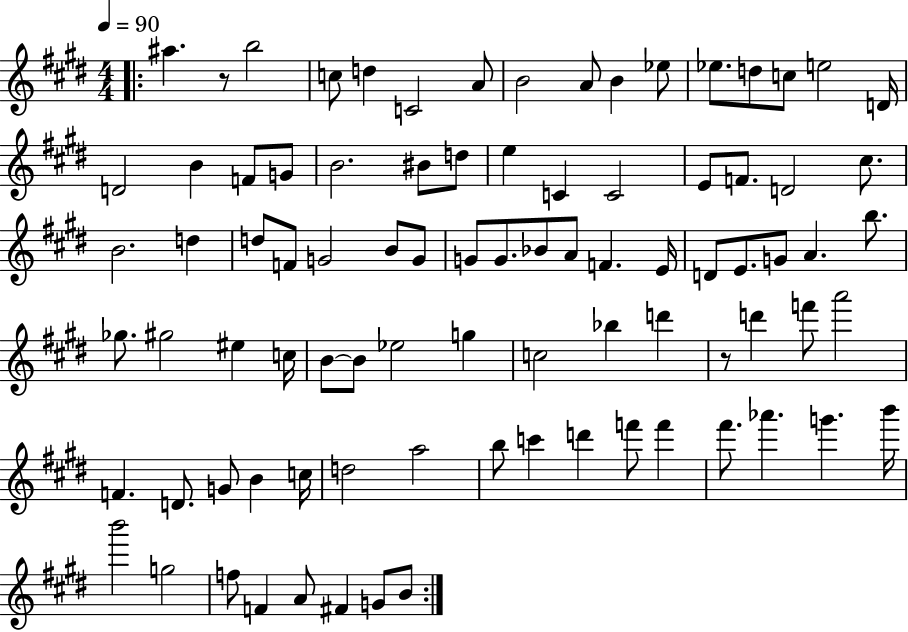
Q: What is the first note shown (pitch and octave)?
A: A#5